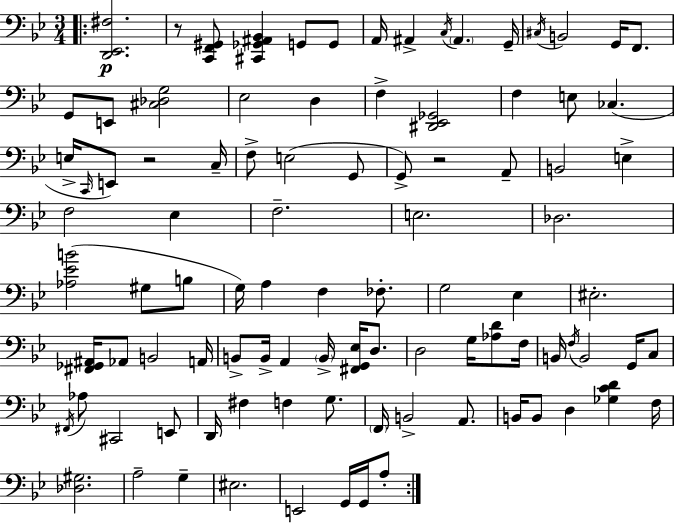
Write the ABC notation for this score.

X:1
T:
M:3/4
L:1/8
K:Bb clef=bass
|: !p![D,,E,,^F,]6 | z [C,,F,,^G,,] [^C,,_G,,^A,,B,,]2 =G,, =G,, | A,,/2 !accent!^A,,2 {/C,/2} ^A,,3 !tenuto!G,,/2 | {/^C,/2} =B,,4 G,,/2 F,,3/2 |
G,, =E,, [^C,_D,G,]4 | E,4 D,2 | !accent!F,2 [^D,,E,,_G,,]4 | F,2 =E, (_C,3 |
!accent!=E,/2 {C,,/2} =E,,) z4 !tenuto!C,/2 | !accent!F, (=E,4 G,, | !accent!G,,) z4 !tenuto!A,, | =B,,4 !accent!=E,2 |
F,4 E,2 | !tenuto!F,6 | =E,6 | _D,6 |
([_A,E=B]4 ^G, =B, | G,/2) A,2 F,2 ._F,3/2 | G,4 E,2 | .^E,6 |
[^F,,_G,,^A,,]/2 _A,, =B,,4 =A,,/2 | !accent!=B,, !accent!=B,,/2 A,,2 !accent!=B,,/2 [^F,,G,,E,]/2 D,3/2 | D,4 G,/2 [_A,D] F,/2 | =B,,/2 {/F,/2} =B,,4 G,,/2 C, |
{/^F,,/2} _A, ^C,,4 =E,, | D,,/2 ^F,2 =F,2 G,3/2 | F,,/2 !accent!=B,,4 A,,3/2 | =B,,/2 =B,, D,2 [_G,CD]2 F,/2 |
[_D,^G,]6 | !tenuto!A,4 !tenuto!G,2 | ^E,6 | =E,,4 G,,/2 G,,/2 .A, :|